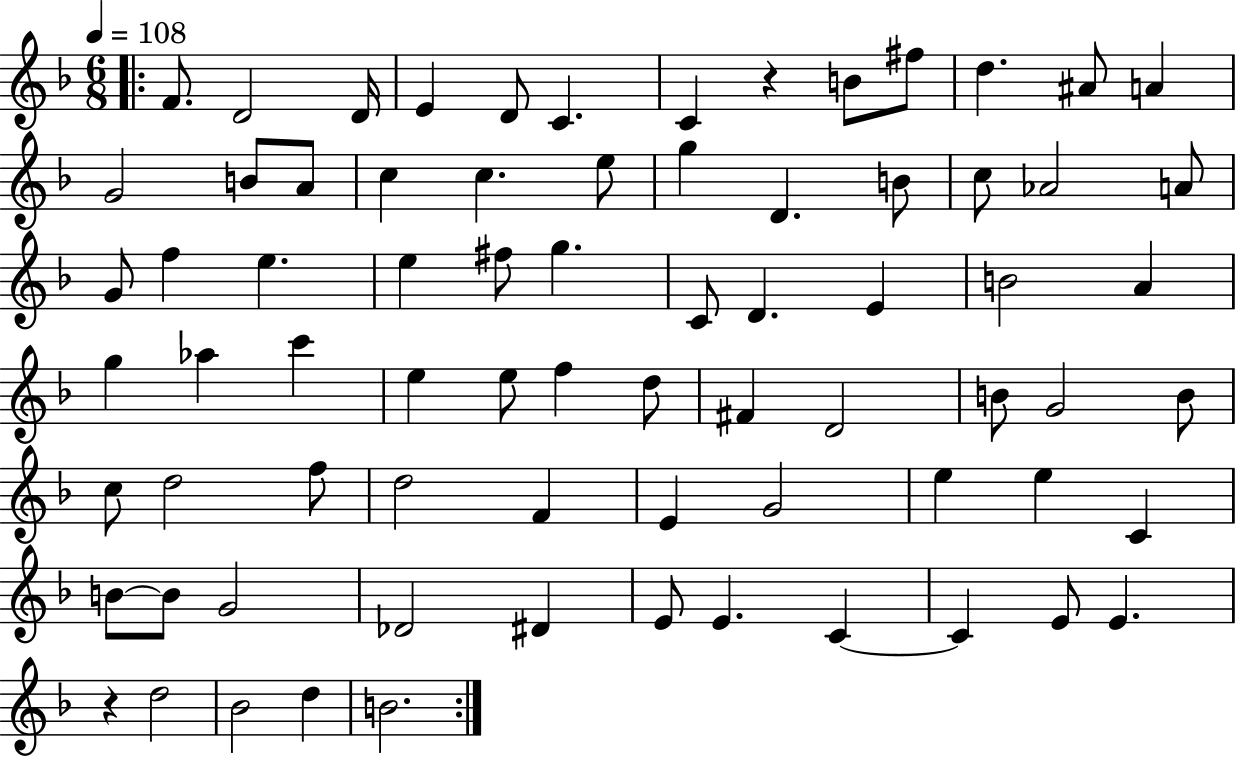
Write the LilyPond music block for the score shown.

{
  \clef treble
  \numericTimeSignature
  \time 6/8
  \key f \major
  \tempo 4 = 108
  \repeat volta 2 { \bar ".|:" f'8. d'2 d'16 | e'4 d'8 c'4. | c'4 r4 b'8 fis''8 | d''4. ais'8 a'4 | \break g'2 b'8 a'8 | c''4 c''4. e''8 | g''4 d'4. b'8 | c''8 aes'2 a'8 | \break g'8 f''4 e''4. | e''4 fis''8 g''4. | c'8 d'4. e'4 | b'2 a'4 | \break g''4 aes''4 c'''4 | e''4 e''8 f''4 d''8 | fis'4 d'2 | b'8 g'2 b'8 | \break c''8 d''2 f''8 | d''2 f'4 | e'4 g'2 | e''4 e''4 c'4 | \break b'8~ b'8 g'2 | des'2 dis'4 | e'8 e'4. c'4~ | c'4 e'8 e'4. | \break r4 d''2 | bes'2 d''4 | b'2. | }
}